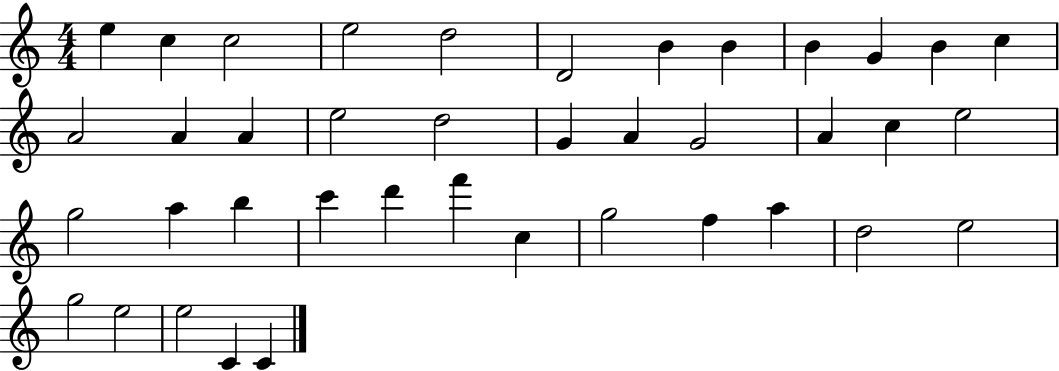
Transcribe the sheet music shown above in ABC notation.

X:1
T:
M:4/4
L:1/8
K:C
e2 c2 c4 | e4 d4 | D4 B2 B2 | B2 G2 B2 c2 |
A4 A2 A2 | e4 d4 | G2 A2 G4 | A2 c2 e4 |
g4 a2 b2 | c'2 d'2 f'2 c2 | g4 f2 a2 | d4 e4 |
g4 e4 | e4 C2 C2 |]